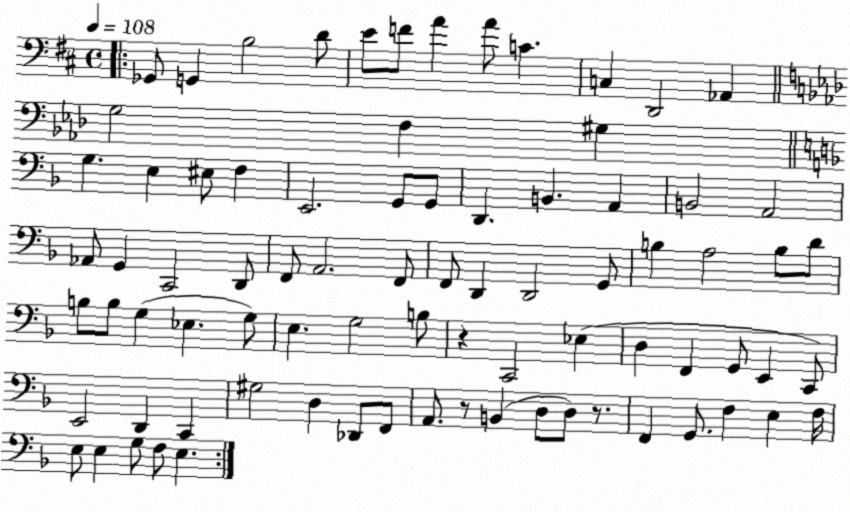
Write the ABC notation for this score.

X:1
T:
M:C
L:1/8
Q:1/4=108
K:D clef=bass
|: _G,, =G,,2 B,4 D | E =F A2 A =C3 | =C,2 D,,4 _A,,2 ||
K:Fm clef=bass
G,4 F,2 ^G,2 ||
K:Dm clef=bass
G,3 E,2 ^E, F,2 | E,,6 G,, G,, | D,,3 =B,,3 A,,2 | =B,,4 A,,4 |
_A,, G,,2 C,,4 D,, | F,, A,,6 F,, | F,, D,,2 D,,4 G,, | =B,2 A,4 =B, D |
=B, =B, (G,2 _E,3 G,) | E,3 G,4 =B, | z2 C,,4 (_E,2 | D,2 F,,2 G,, E,,2 C,,) |
E,,4 D,,2 C,,2 | ^G,4 D,2 _D,, F,, | A,,3/2 z (=B,,2 D, D,) z3/2 | F,,2 G,,3/2 F,2 E,2 F,/2 |
E, E,2 G, F, E,3 :|